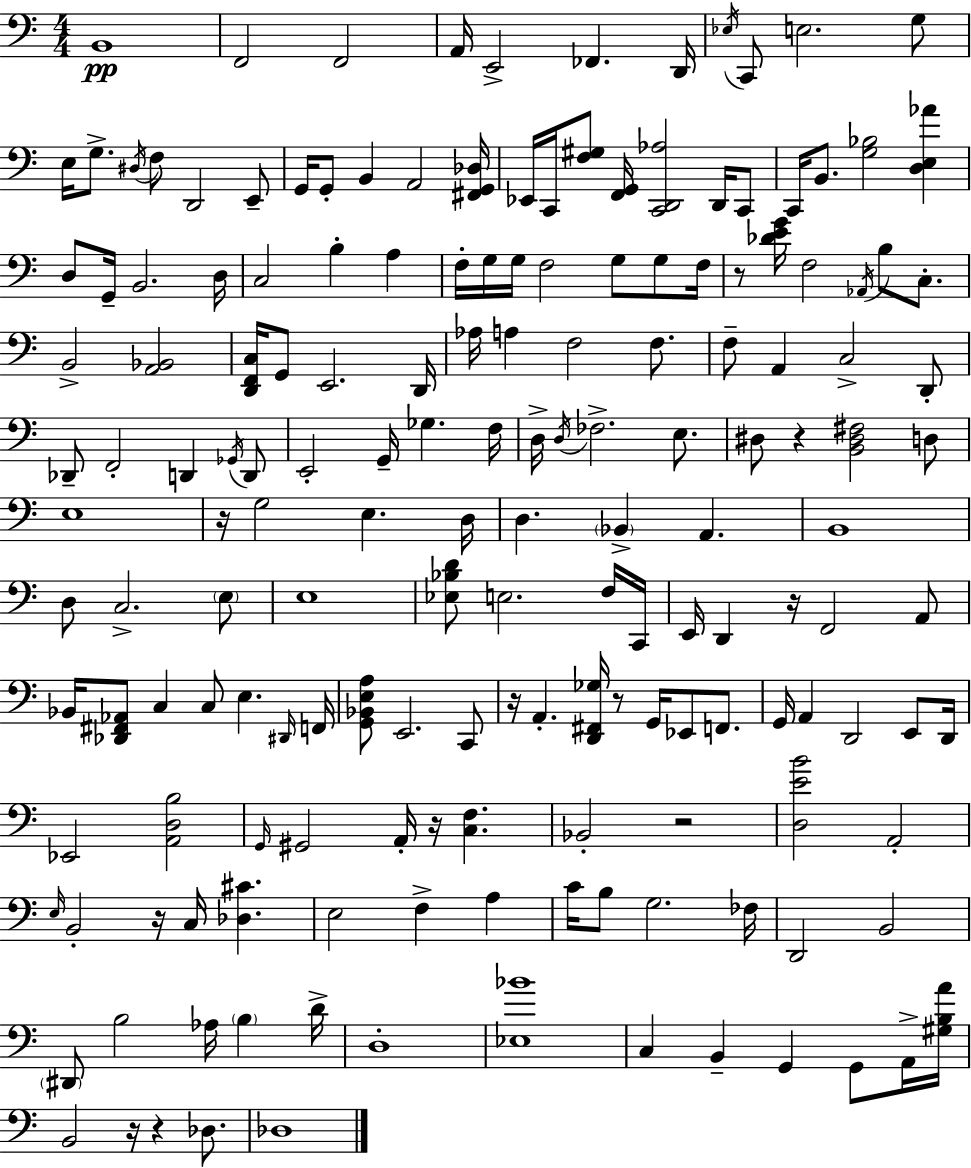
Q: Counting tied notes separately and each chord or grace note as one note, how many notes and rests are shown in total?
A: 171